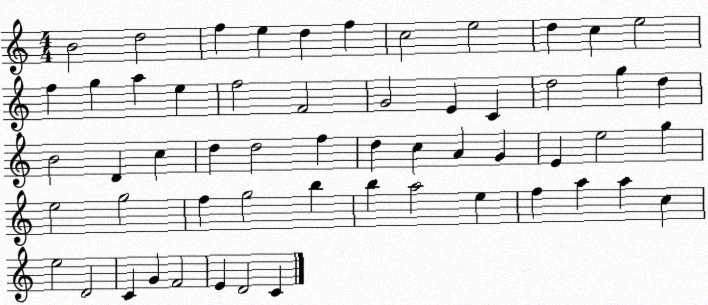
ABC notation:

X:1
T:
M:4/4
L:1/8
K:C
B4 d4 | f2 e2 d2 f2 | c4 e4 | d2 c2 e4 |
f2 g2 a2 e2 | f4 F4 | G4 E2 C2 | d4 g2 d2 |
B4 D2 c2 | d2 d4 f2 | d2 c2 A2 G2 | E2 e4 g2 |
e4 g4 | f2 g4 b2 | b2 a4 e2 | f2 a2 a2 c2 |
e4 D4 | C2 G2 F4 | E2 D4 C2 |]